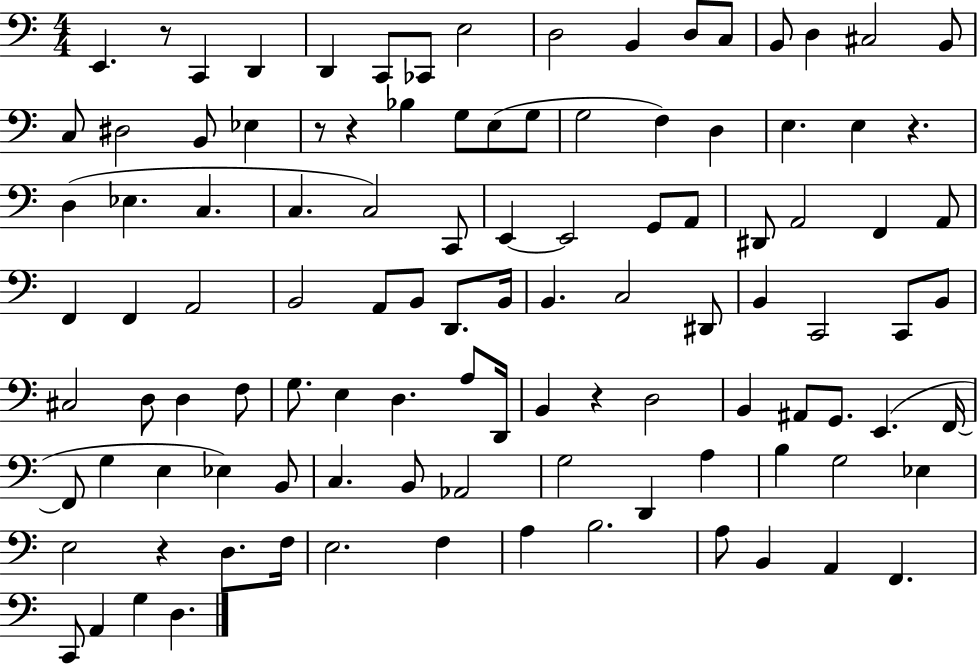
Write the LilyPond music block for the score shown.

{
  \clef bass
  \numericTimeSignature
  \time 4/4
  \key c \major
  e,4. r8 c,4 d,4 | d,4 c,8 ces,8 e2 | d2 b,4 d8 c8 | b,8 d4 cis2 b,8 | \break c8 dis2 b,8 ees4 | r8 r4 bes4 g8 e8( g8 | g2 f4) d4 | e4. e4 r4. | \break d4( ees4. c4. | c4. c2) c,8 | e,4~ e,2 g,8 a,8 | dis,8 a,2 f,4 a,8 | \break f,4 f,4 a,2 | b,2 a,8 b,8 d,8. b,16 | b,4. c2 dis,8 | b,4 c,2 c,8 b,8 | \break cis2 d8 d4 f8 | g8. e4 d4. a8 d,16 | b,4 r4 d2 | b,4 ais,8 g,8. e,4.( f,16~ | \break f,8 g4 e4 ees4) b,8 | c4. b,8 aes,2 | g2 d,4 a4 | b4 g2 ees4 | \break e2 r4 d8. f16 | e2. f4 | a4 b2. | a8 b,4 a,4 f,4. | \break c,8 a,4 g4 d4. | \bar "|."
}